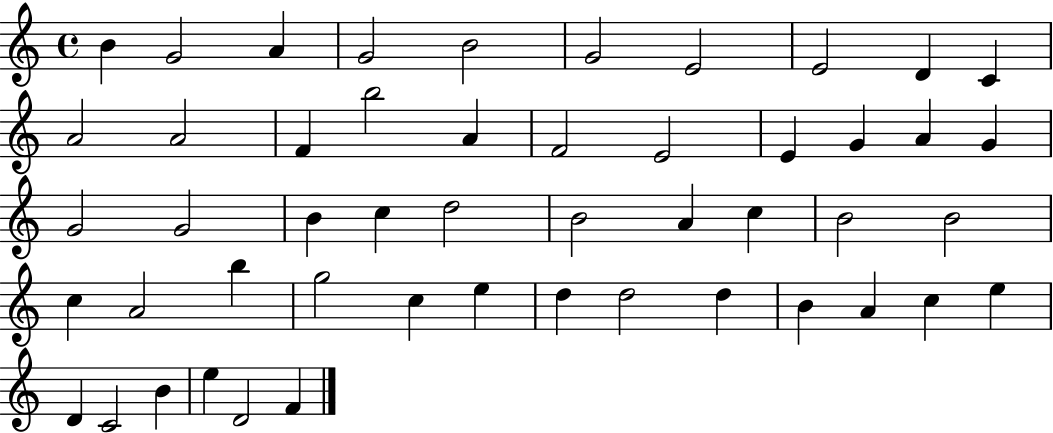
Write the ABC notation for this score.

X:1
T:
M:C
L:1/8
K:C
B2 G4 A2 | G4 B4 | G4 E4 | E4 D2 C2 |
A4 A4 | F2 b4 A2 | F4 E4 | E2 G2 A2 G2 |
G4 G4 | B2 c2 d4 | B4 A2 c2 | B4 B4 |
c2 A4 b2 | g4 c2 e2 | d2 d4 d2 | B2 A2 c2 e2 |
D2 C4 B2 | e2 D4 F2 |]